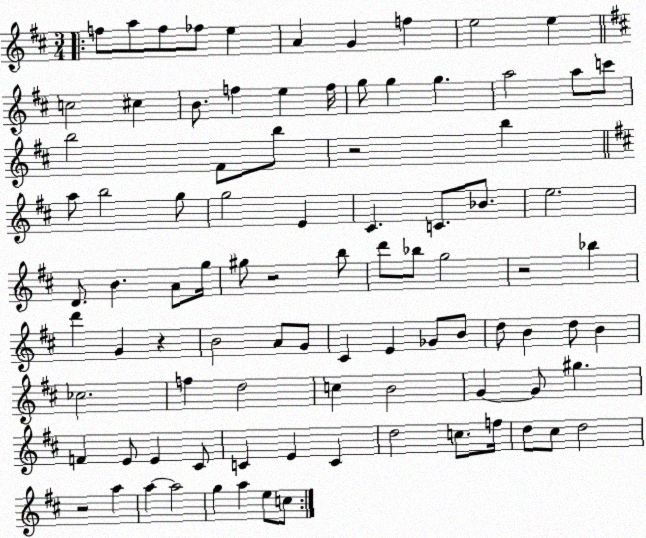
X:1
T:
M:3/4
L:1/8
K:D
|: =f a =f _f e2 | A2 G2 =f2 | e4 e2 ||
K:D
=c4 ^c2 | B3/2 =f2 e2 =f/2 | g g2 g3 | a4 a =c' |
b4 F b | z4 b2 ||
K:D
a b4 g | g4 E2 | C3 =C3/2 _B3/2 | e6 |
D3/2 B3 A g/2 | ^g z4 b | d' _b g4 | z4 _b2 |
d'2 G2 z2 | B4 A G | C2 E2 _G B | d B2 d B2 |
_c6 | =f2 d4 | =c2 B4 | G2- G ^g3 |
=F2 E E2 C | =C2 E2 =C2 | d4 =c3/2 =f/2 | d c d4 |
z4 a2 | a2- a4 | g2 a2 e =c :|